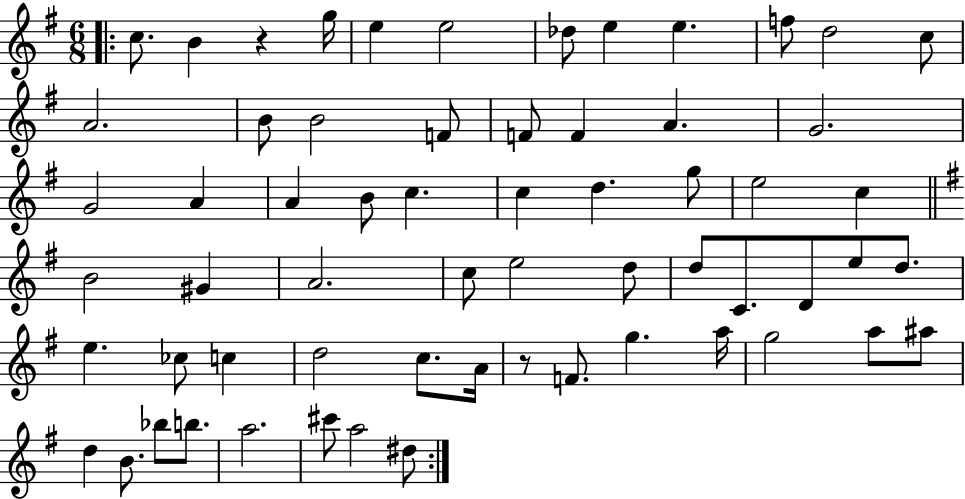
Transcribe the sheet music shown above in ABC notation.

X:1
T:
M:6/8
L:1/8
K:G
|: c3/2 B2 z2 g/2 | e2 e4 | _d e2 e3 | =f d4 c |
A6 | B B4 =F | =F =F2 A3 | G6 |
G4 A2 | A2 B c3 | c2 d3 g | e4 c2 ||
K:G
B4 ^G2 | A6 | c e4 d | d C3/2 D e d3/2 |
e3 _c =c2 | d4 c3/2 A/2 | z =F3/2 g3 a/2 | g4 a ^a |
d2 B3/2 _b =b3/2 | a6 | ^c' a4 ^d :|